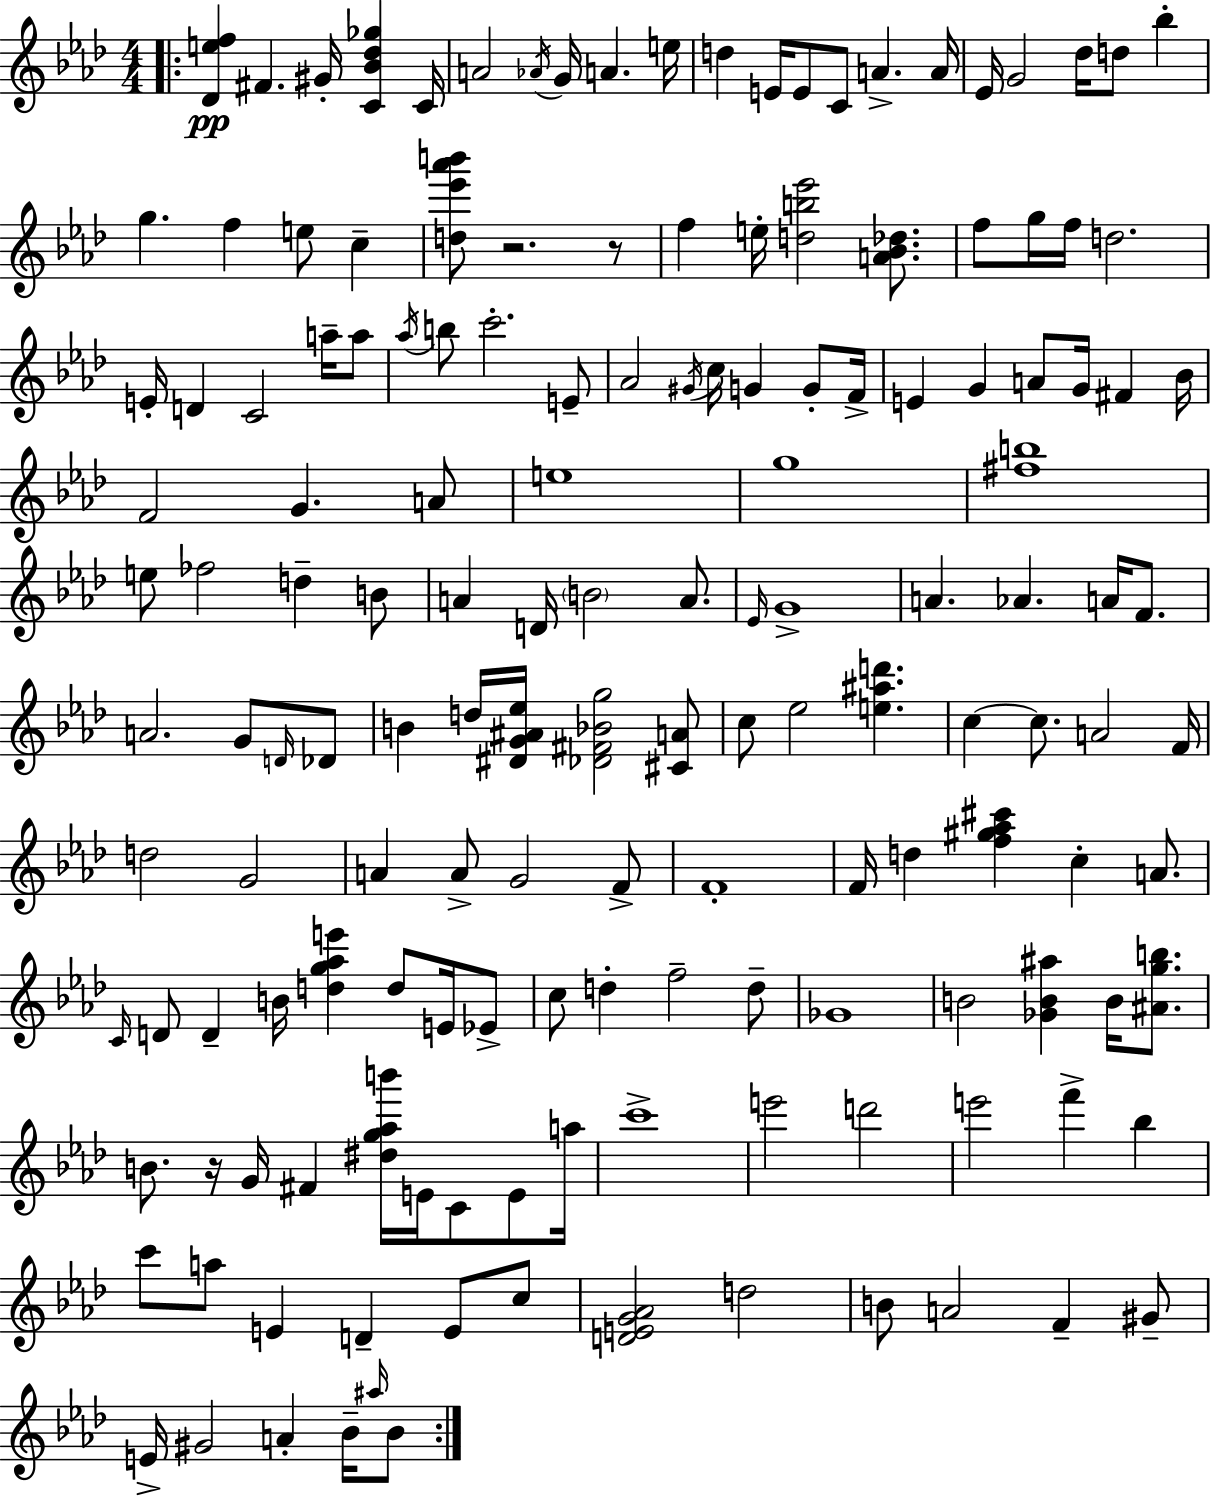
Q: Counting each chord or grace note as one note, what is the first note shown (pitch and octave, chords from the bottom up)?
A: [Db4,E5,F5]